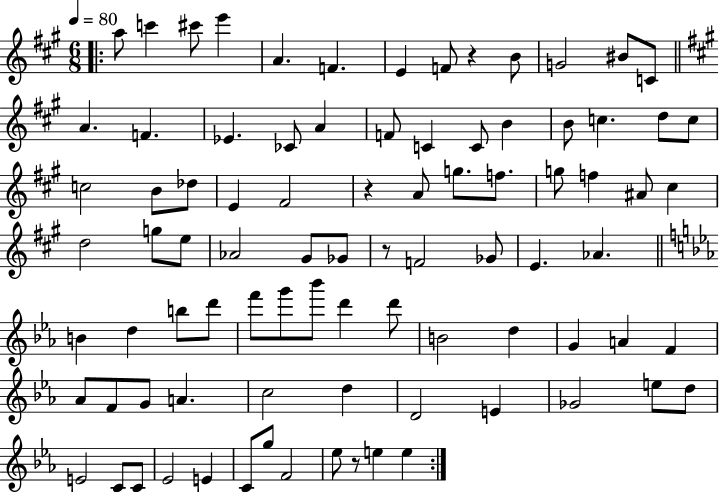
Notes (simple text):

A5/e C6/q C#6/e E6/q A4/q. F4/q. E4/q F4/e R/q B4/e G4/h B#4/e C4/e A4/q. F4/q. Eb4/q. Cb4/e A4/q F4/e C4/q C4/e B4/q B4/e C5/q. D5/e C5/e C5/h B4/e Db5/e E4/q F#4/h R/q A4/e G5/e. F5/e. G5/e F5/q A#4/e C#5/q D5/h G5/e E5/e Ab4/h G#4/e Gb4/e R/e F4/h Gb4/e E4/q. Ab4/q. B4/q D5/q B5/e D6/e F6/e G6/e Bb6/e D6/q D6/e B4/h D5/q G4/q A4/q F4/q Ab4/e F4/e G4/e A4/q. C5/h D5/q D4/h E4/q Gb4/h E5/e D5/e E4/h C4/e C4/e Eb4/h E4/q C4/e G5/e F4/h Eb5/e R/e E5/q E5/q